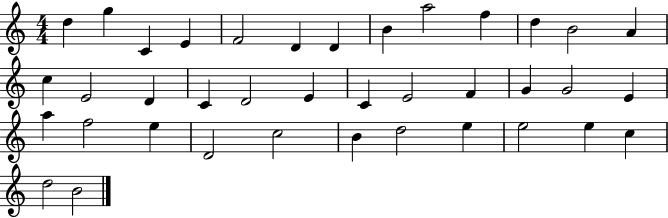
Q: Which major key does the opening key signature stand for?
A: C major